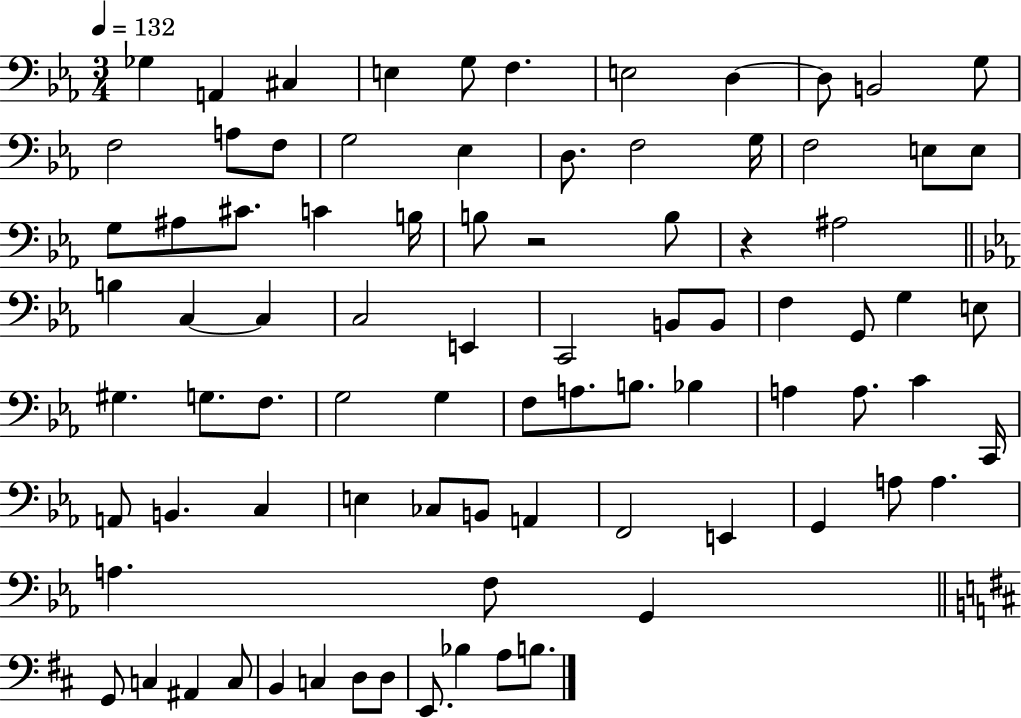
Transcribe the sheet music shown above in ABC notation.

X:1
T:
M:3/4
L:1/8
Q:1/4=132
K:Eb clef=bass
_G,2 =A,,2 ^C,2 | =E,2 G, F,3 | =E,4 D,2- | D, =B,,4 G, |
F,4 =A, F, | G,4 E,2 | D,3/2 F,4 G,/2 | F,4 =E, =E, |
G, ^A, ^C3/2 =C2 =B,/2 | =B, z4 =B, | z2 ^A,4 ||
K:Cm clef=bass
=B,2 C,2- C,2 | C,4 =E,,2 | C,,4 =B,, =B,, | F,2 G,, G,2 =E, |
^G,3 =G,3/2 F,3/2 | G,4 G,2 | F, =A,3/2 =B,3/2 _B,2 | =A,2 =A,3/2 C2 C,,/2 |
=A,, =B,,3 C,2 | =E,2 _C, =B,, =A,,2 | F,,4 =E,,2 | G,,2 =A, =A,3 |
=A,3 F, G,,2 ||
K:D clef=bass
G,, =C,2 ^A,,2 =C, | B,,2 =C,2 D, D, | E,,3/2 _B,2 A, =B,3/2 |]